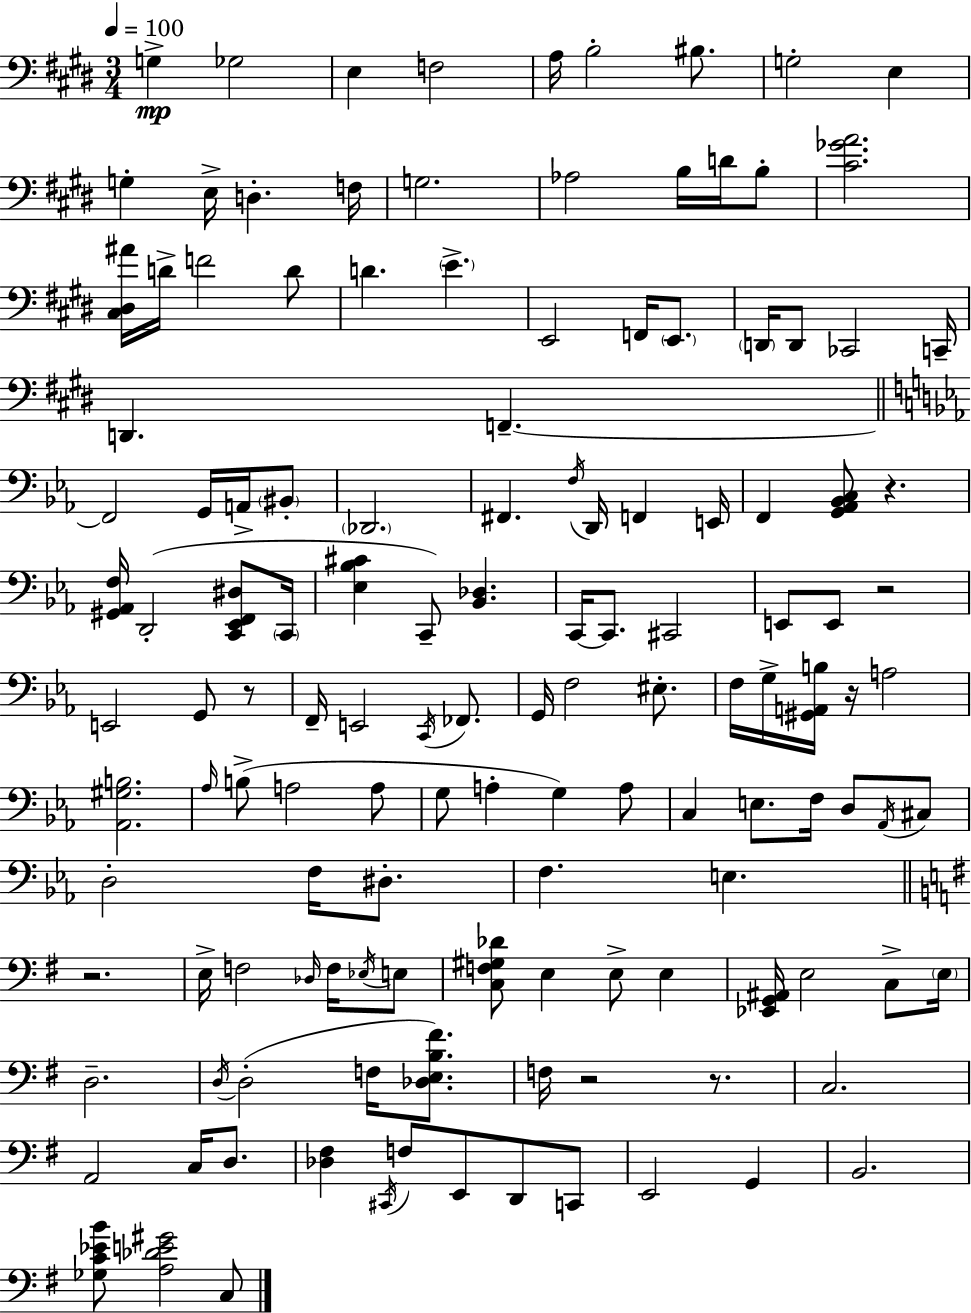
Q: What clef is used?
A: bass